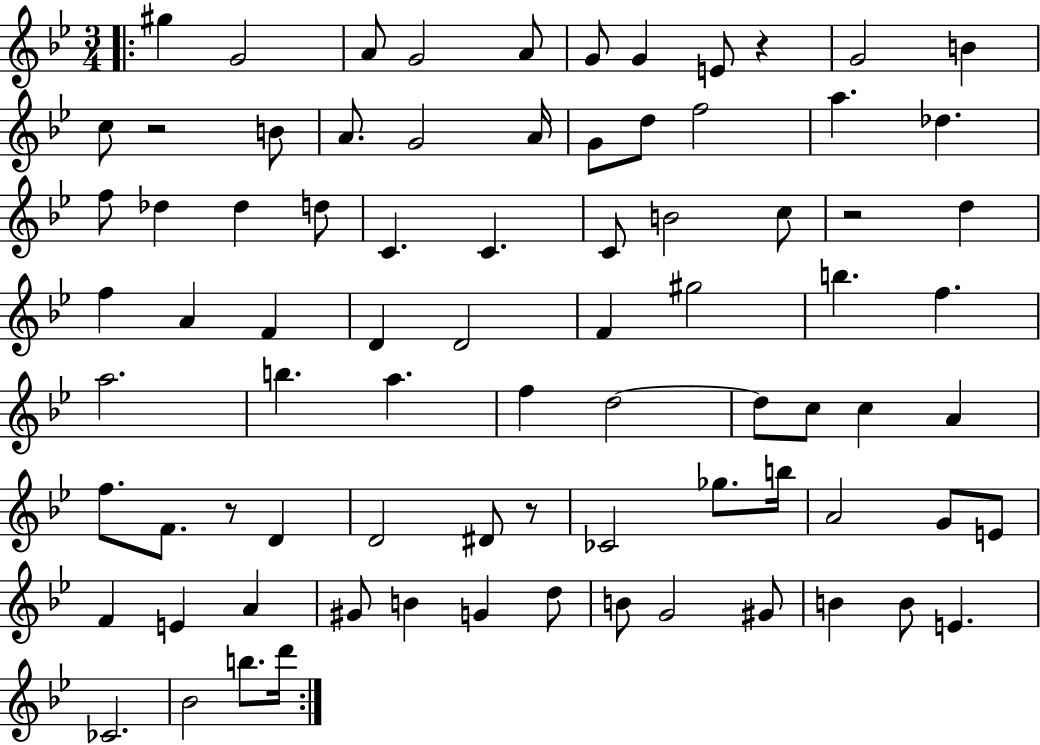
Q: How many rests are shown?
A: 5